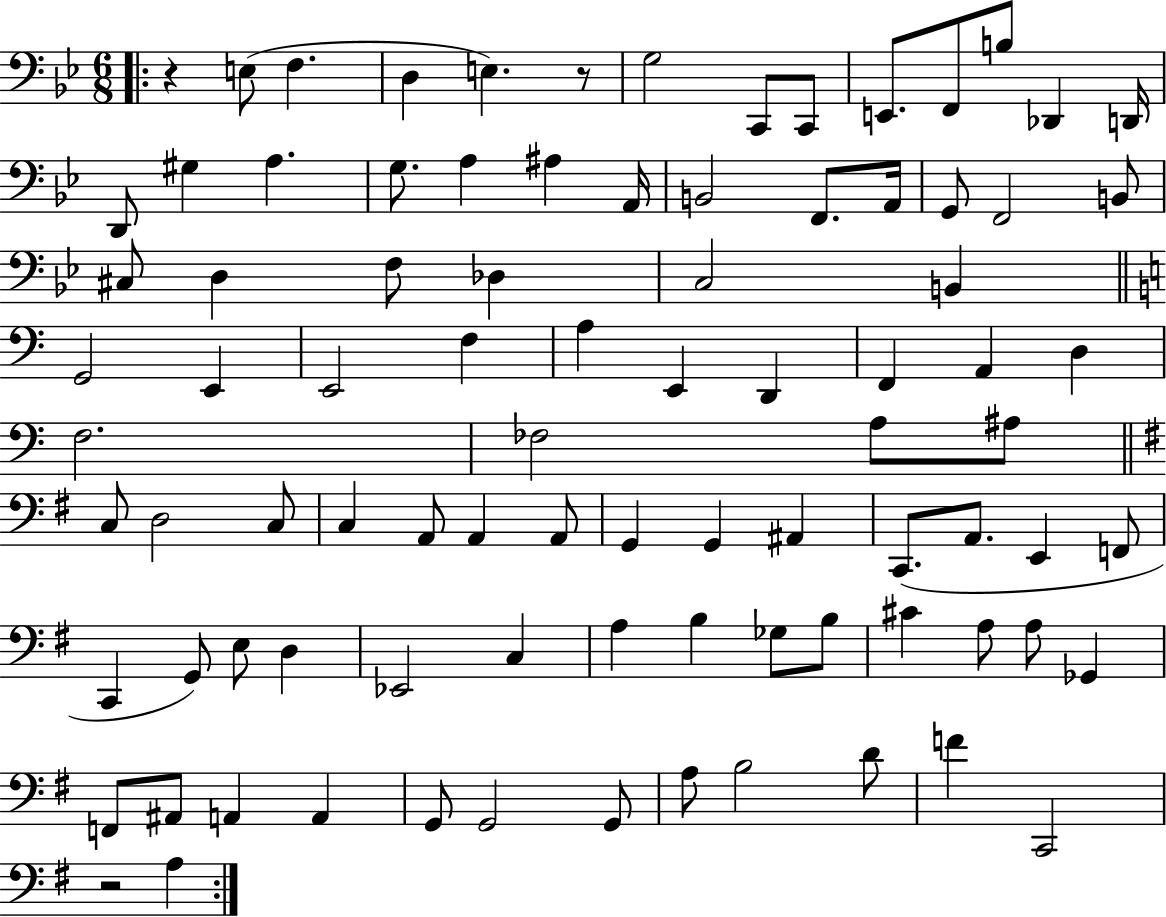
{
  \clef bass
  \numericTimeSignature
  \time 6/8
  \key bes \major
  \repeat volta 2 { \bar ".|:" r4 e8( f4. | d4 e4.) r8 | g2 c,8 c,8 | e,8. f,8 b8 des,4 d,16 | \break d,8 gis4 a4. | g8. a4 ais4 a,16 | b,2 f,8. a,16 | g,8 f,2 b,8 | \break cis8 d4 f8 des4 | c2 b,4 | \bar "||" \break \key c \major g,2 e,4 | e,2 f4 | a4 e,4 d,4 | f,4 a,4 d4 | \break f2. | fes2 a8 ais8 | \bar "||" \break \key g \major c8 d2 c8 | c4 a,8 a,4 a,8 | g,4 g,4 ais,4 | c,8.( a,8. e,4 f,8 | \break c,4 g,8) e8 d4 | ees,2 c4 | a4 b4 ges8 b8 | cis'4 a8 a8 ges,4 | \break f,8 ais,8 a,4 a,4 | g,8 g,2 g,8 | a8 b2 d'8 | f'4 c,2 | \break r2 a4 | }
}